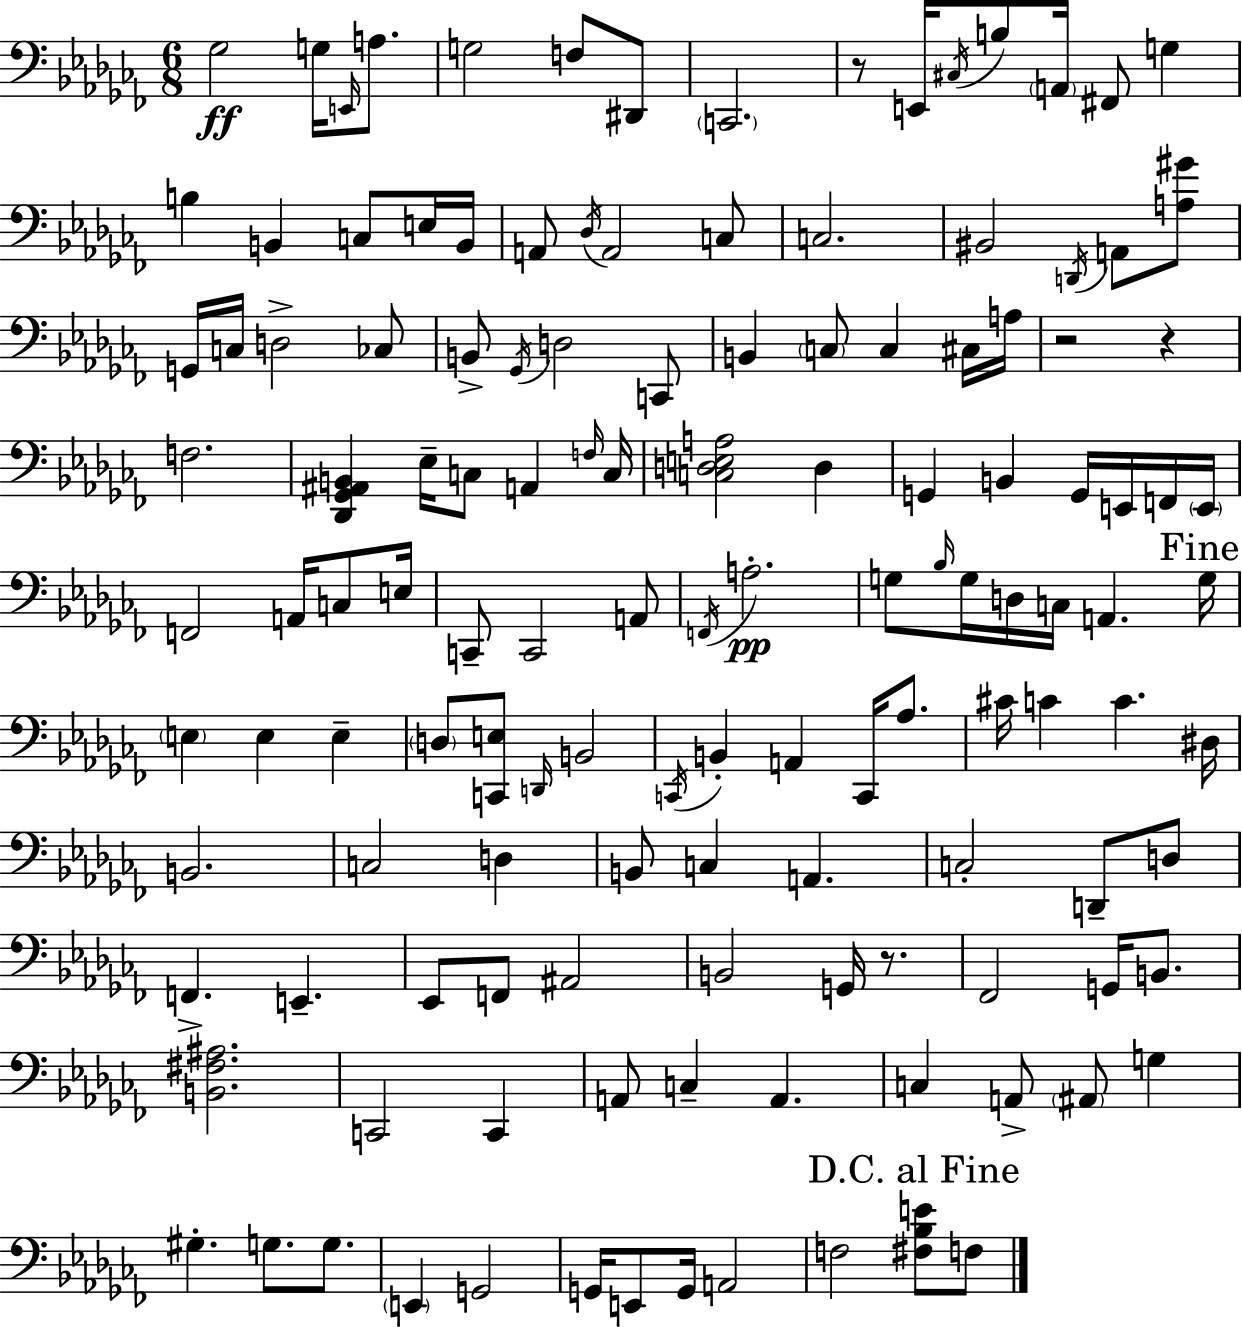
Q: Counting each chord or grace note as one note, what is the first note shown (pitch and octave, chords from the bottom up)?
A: Gb3